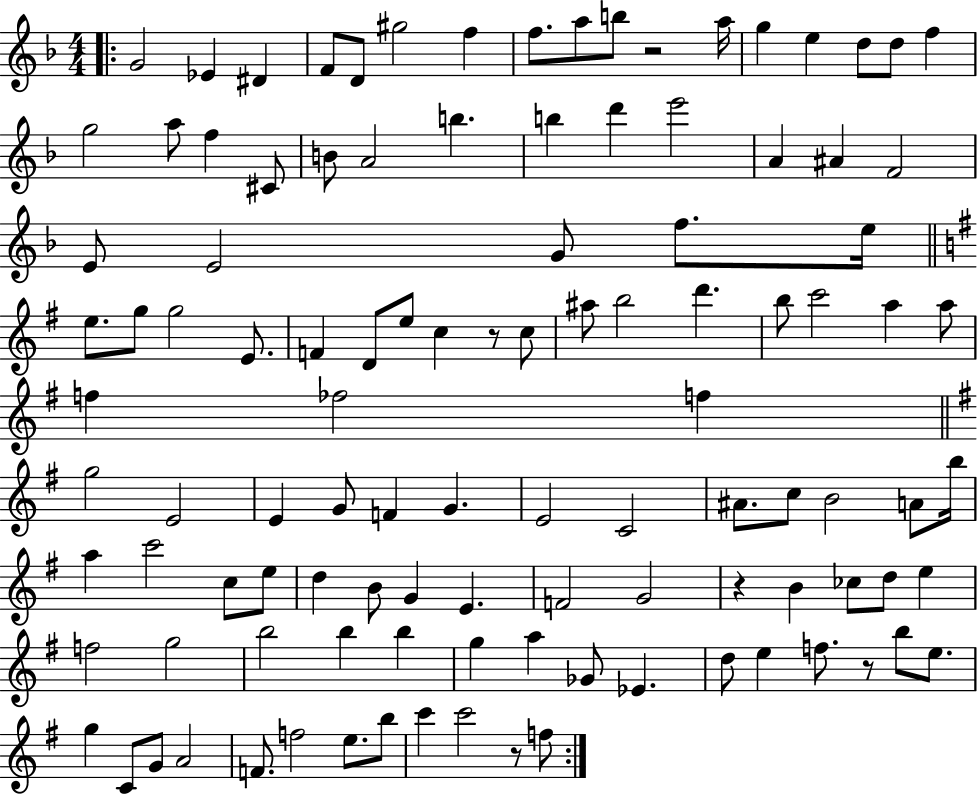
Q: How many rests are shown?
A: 5